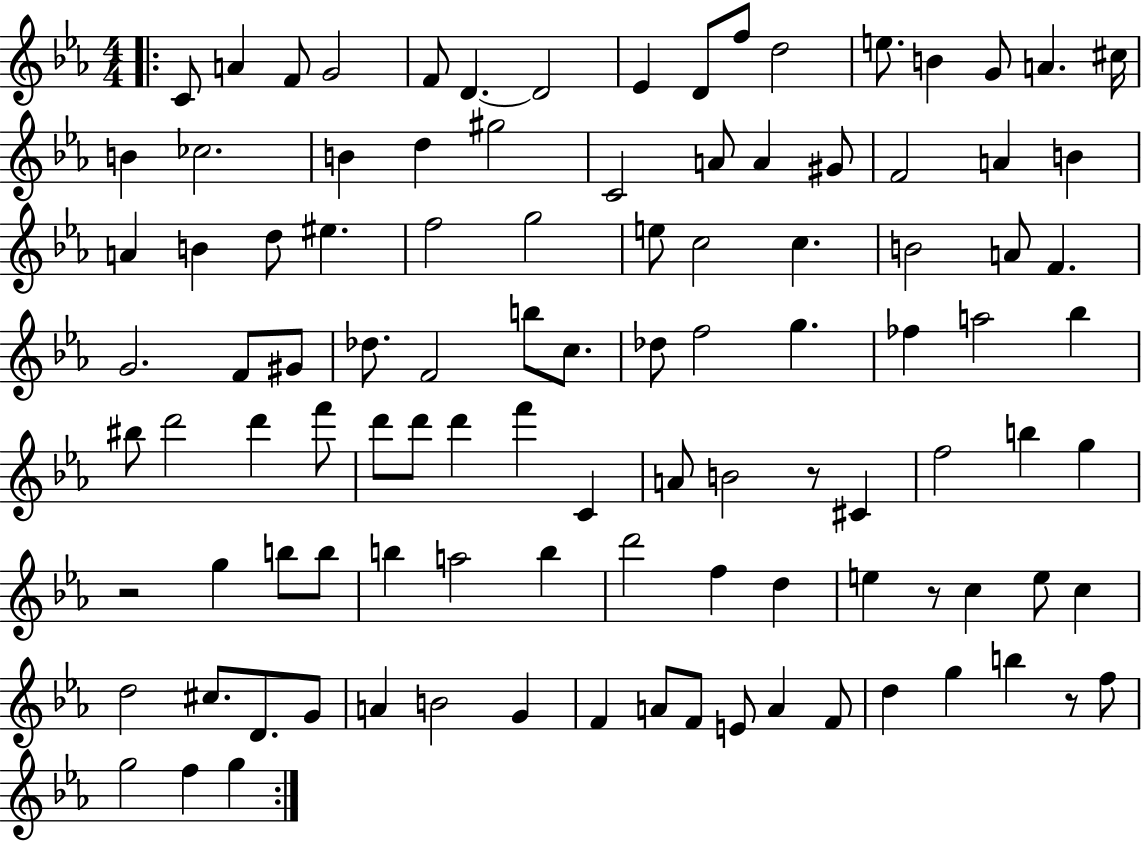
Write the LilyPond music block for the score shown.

{
  \clef treble
  \numericTimeSignature
  \time 4/4
  \key ees \major
  \repeat volta 2 { \bar ".|:" c'8 a'4 f'8 g'2 | f'8 d'4.~ d'2 | ees'4 d'8 f''8 d''2 | e''8. b'4 g'8 a'4. cis''16 | \break b'4 ces''2. | b'4 d''4 gis''2 | c'2 a'8 a'4 gis'8 | f'2 a'4 b'4 | \break a'4 b'4 d''8 eis''4. | f''2 g''2 | e''8 c''2 c''4. | b'2 a'8 f'4. | \break g'2. f'8 gis'8 | des''8. f'2 b''8 c''8. | des''8 f''2 g''4. | fes''4 a''2 bes''4 | \break bis''8 d'''2 d'''4 f'''8 | d'''8 d'''8 d'''4 f'''4 c'4 | a'8 b'2 r8 cis'4 | f''2 b''4 g''4 | \break r2 g''4 b''8 b''8 | b''4 a''2 b''4 | d'''2 f''4 d''4 | e''4 r8 c''4 e''8 c''4 | \break d''2 cis''8. d'8. g'8 | a'4 b'2 g'4 | f'4 a'8 f'8 e'8 a'4 f'8 | d''4 g''4 b''4 r8 f''8 | \break g''2 f''4 g''4 | }
}